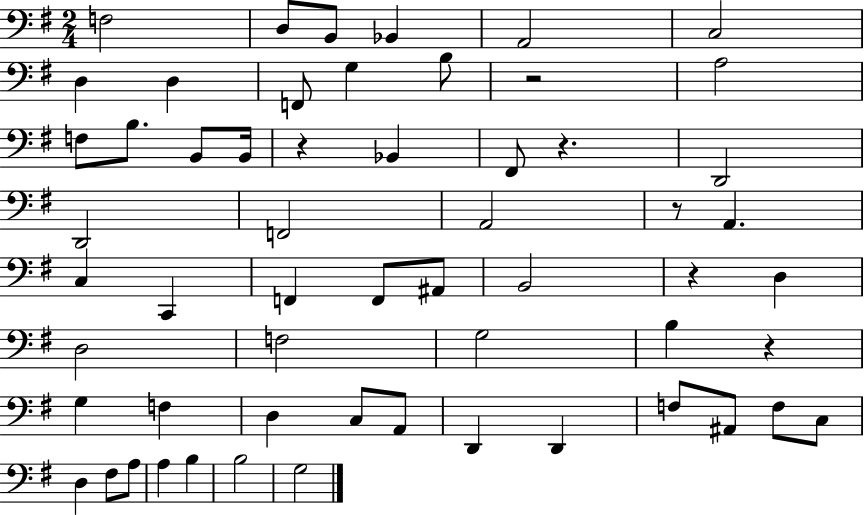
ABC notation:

X:1
T:
M:2/4
L:1/8
K:G clef=bass
=F,4 | D, B,, _B,,2 | A,,4 | C,4 |
D,2 D,2 | =F,, G,2 B, | z4 | A,4 |
=F, B,3/2 B,, B,,/2 | z2 _B,,2 | F,, z3 | D,,4 |
D,,4 | =F,,4 | A,,4 | z A,,3 |
C,2 C,,2 | =F,,2 =F,, ^A,, | B,,4 | z2 D,2 |
D,4 | =F,4 | G,4 | B,2 z2 |
G,2 =F,2 | D,2 C, A,, | D,,2 D,,2 | =F, ^A,, =F, C, |
D,2 F, A, | A,2 B,2 | B,4 | G,4 |]